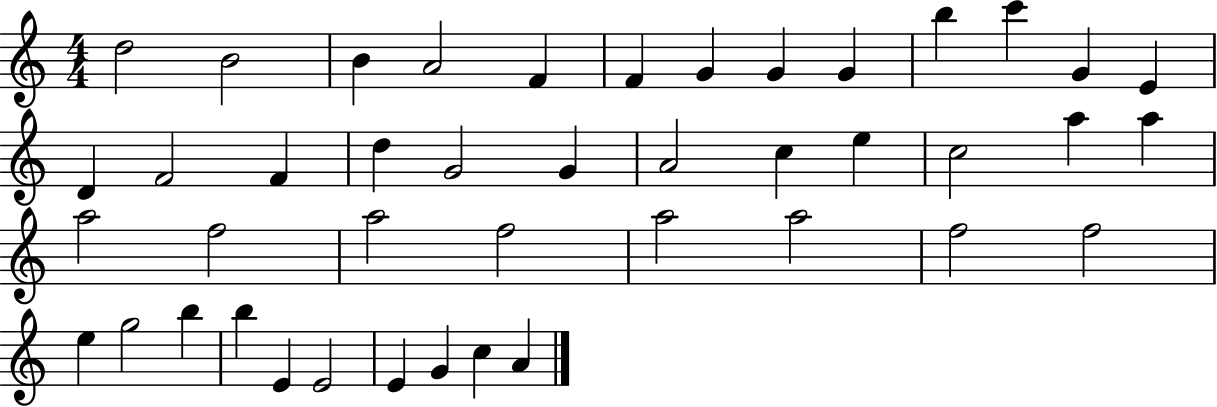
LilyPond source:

{
  \clef treble
  \numericTimeSignature
  \time 4/4
  \key c \major
  d''2 b'2 | b'4 a'2 f'4 | f'4 g'4 g'4 g'4 | b''4 c'''4 g'4 e'4 | \break d'4 f'2 f'4 | d''4 g'2 g'4 | a'2 c''4 e''4 | c''2 a''4 a''4 | \break a''2 f''2 | a''2 f''2 | a''2 a''2 | f''2 f''2 | \break e''4 g''2 b''4 | b''4 e'4 e'2 | e'4 g'4 c''4 a'4 | \bar "|."
}